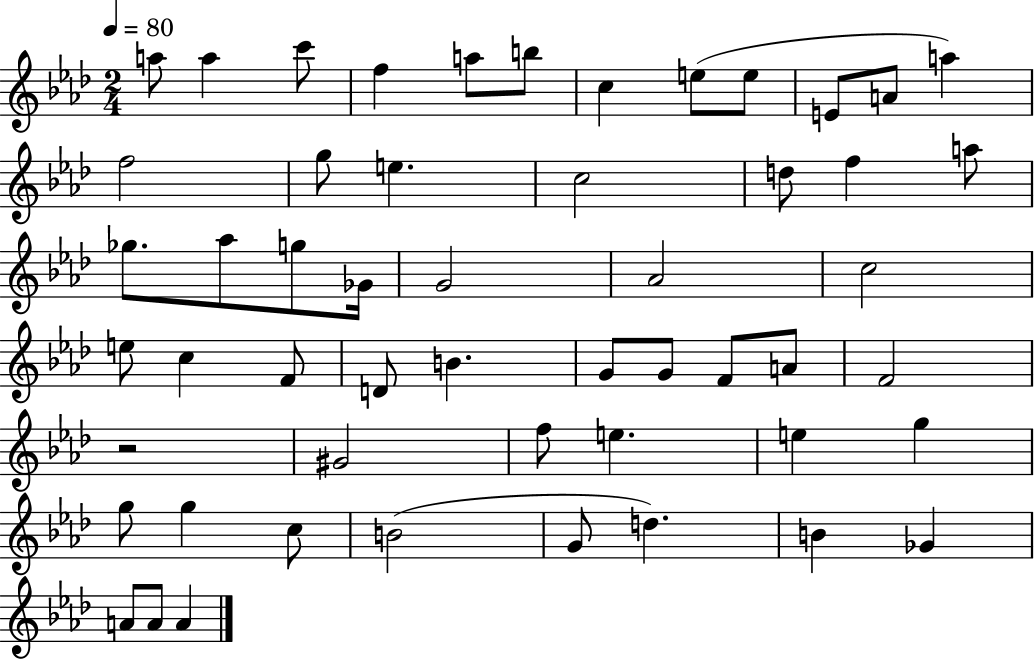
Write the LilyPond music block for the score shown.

{
  \clef treble
  \numericTimeSignature
  \time 2/4
  \key aes \major
  \tempo 4 = 80
  a''8 a''4 c'''8 | f''4 a''8 b''8 | c''4 e''8( e''8 | e'8 a'8 a''4) | \break f''2 | g''8 e''4. | c''2 | d''8 f''4 a''8 | \break ges''8. aes''8 g''8 ges'16 | g'2 | aes'2 | c''2 | \break e''8 c''4 f'8 | d'8 b'4. | g'8 g'8 f'8 a'8 | f'2 | \break r2 | gis'2 | f''8 e''4. | e''4 g''4 | \break g''8 g''4 c''8 | b'2( | g'8 d''4.) | b'4 ges'4 | \break a'8 a'8 a'4 | \bar "|."
}